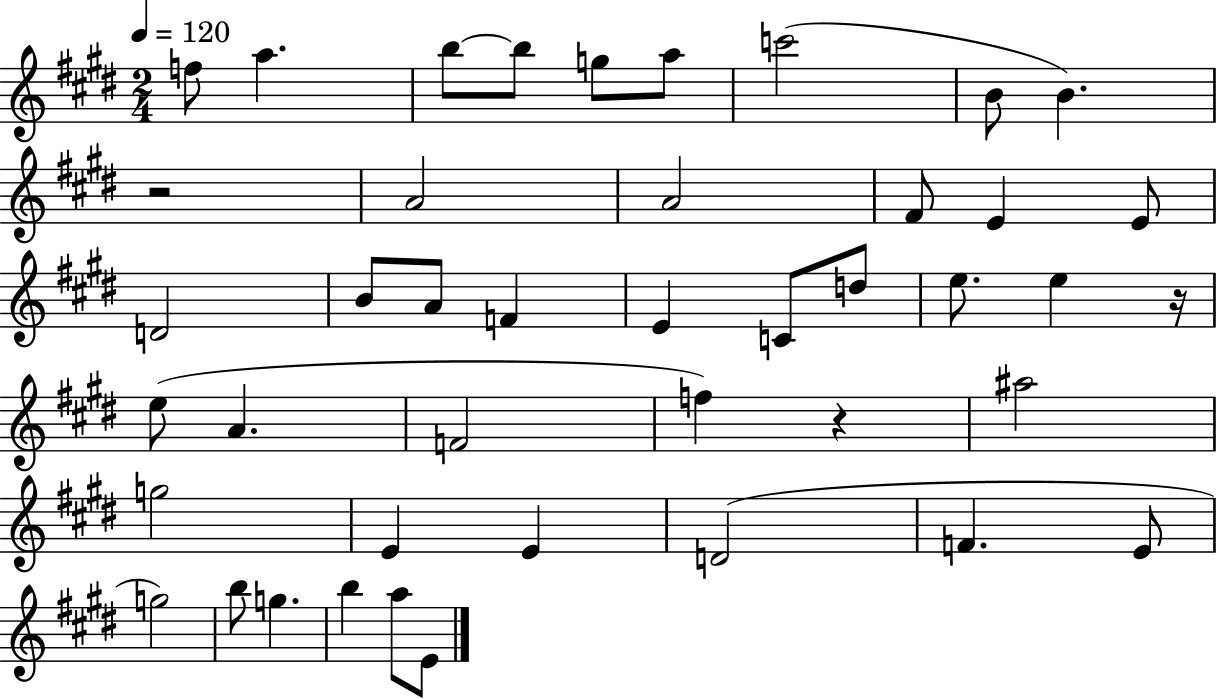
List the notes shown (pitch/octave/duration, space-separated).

F5/e A5/q. B5/e B5/e G5/e A5/e C6/h B4/e B4/q. R/h A4/h A4/h F#4/e E4/q E4/e D4/h B4/e A4/e F4/q E4/q C4/e D5/e E5/e. E5/q R/s E5/e A4/q. F4/h F5/q R/q A#5/h G5/h E4/q E4/q D4/h F4/q. E4/e G5/h B5/e G5/q. B5/q A5/e E4/e